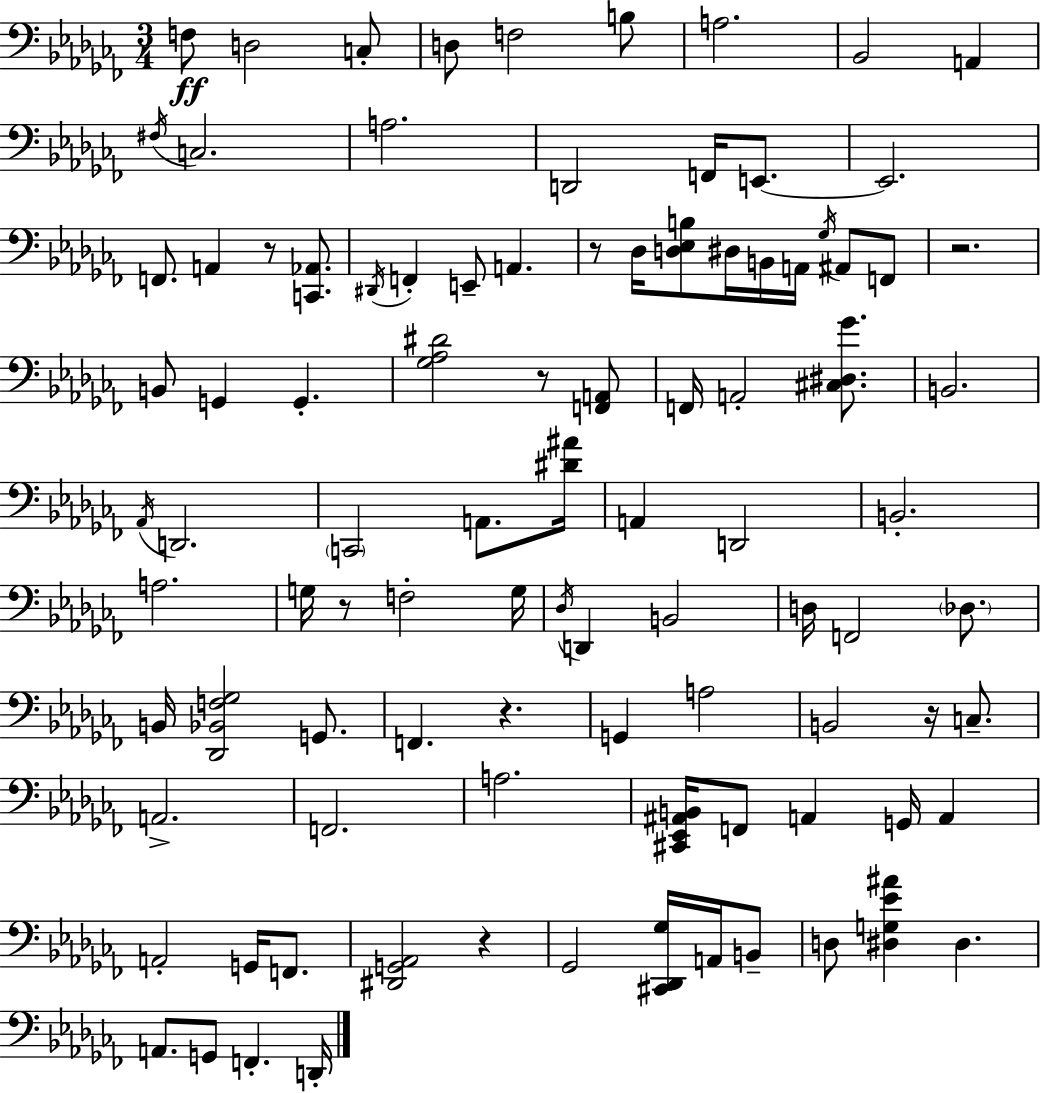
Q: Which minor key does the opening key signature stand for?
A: Ab minor